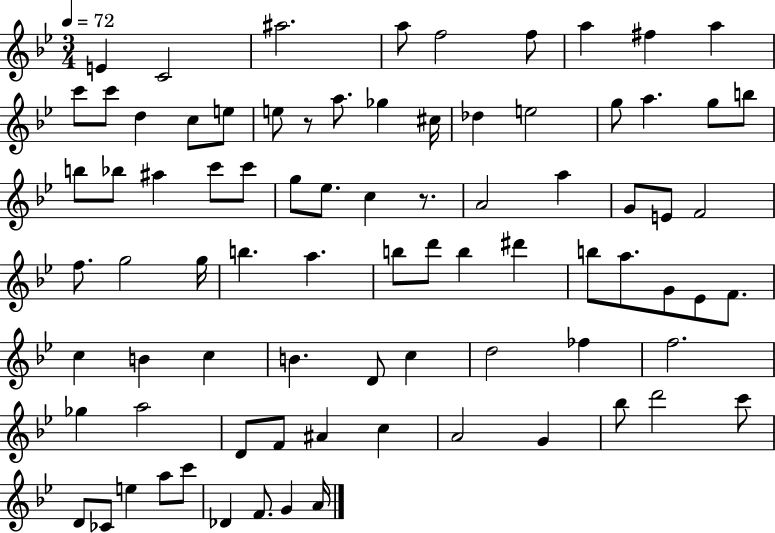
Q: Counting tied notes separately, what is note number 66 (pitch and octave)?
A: C5